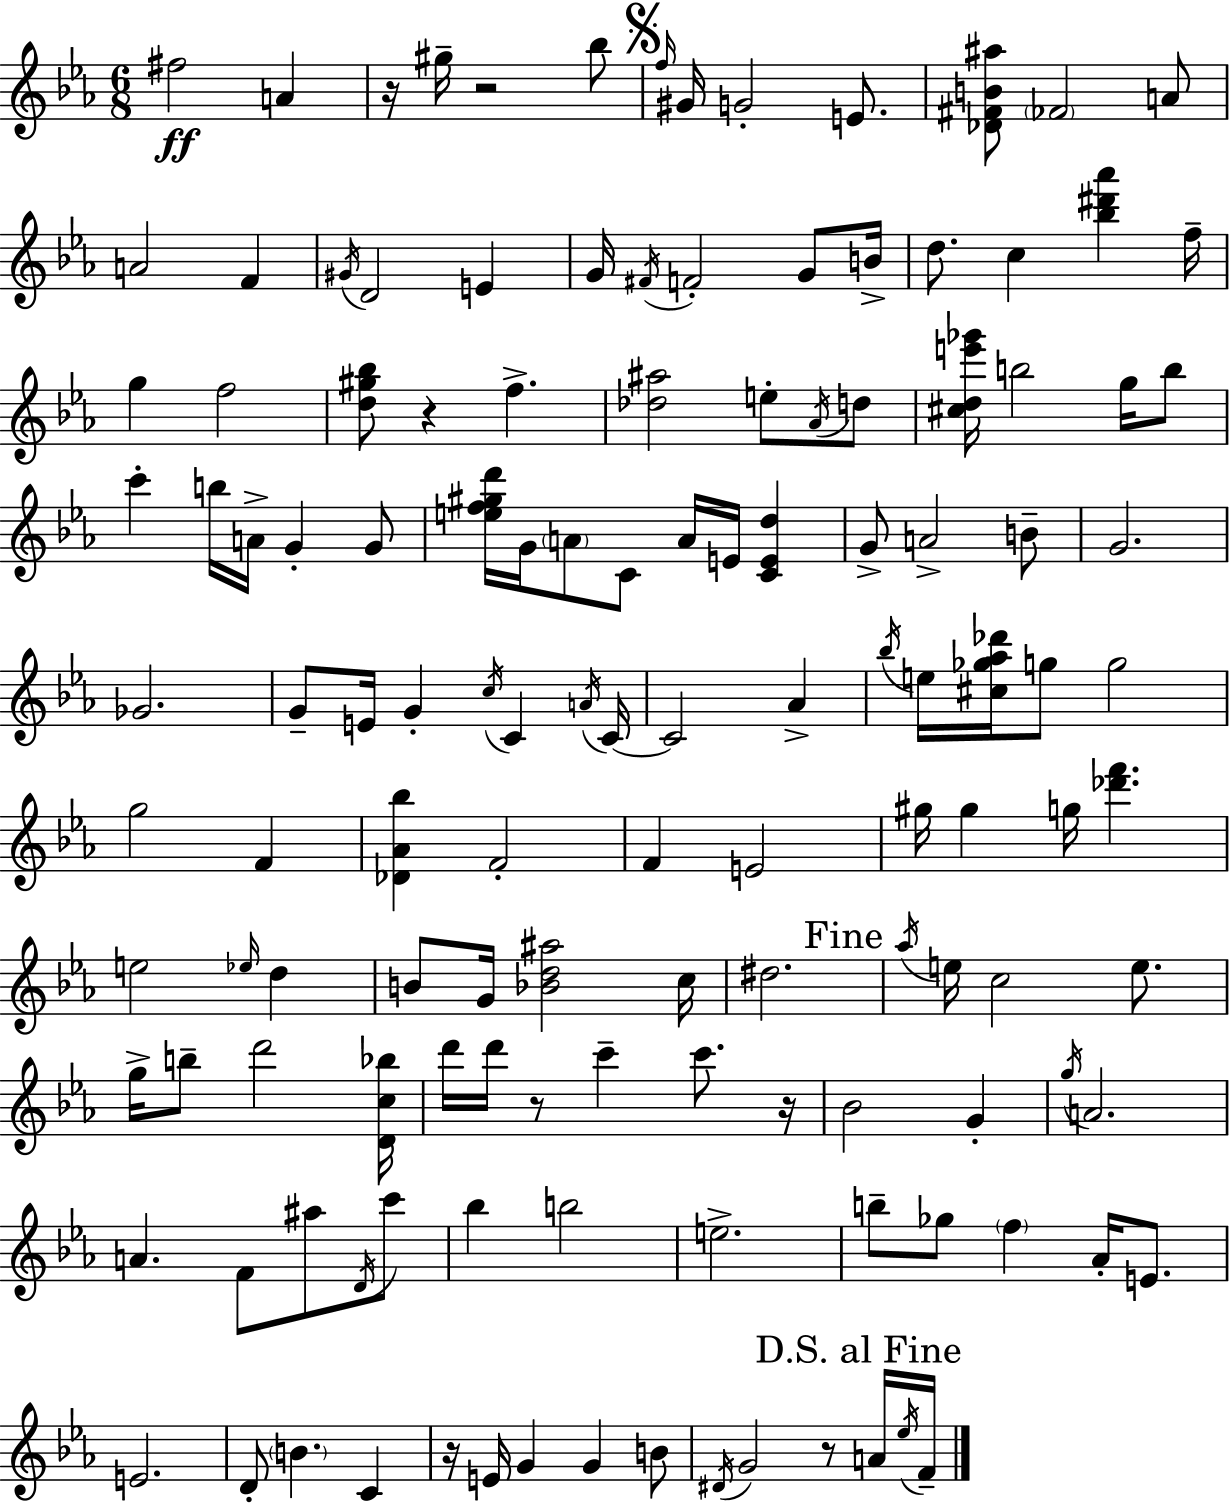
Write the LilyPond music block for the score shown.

{
  \clef treble
  \numericTimeSignature
  \time 6/8
  \key c \minor
  fis''2\ff a'4 | r16 gis''16-- r2 bes''8 | \mark \markup { \musicglyph "scripts.segno" } \grace { f''16 } gis'16 g'2-. e'8. | <des' fis' b' ais''>8 \parenthesize fes'2 a'8 | \break a'2 f'4 | \acciaccatura { gis'16 } d'2 e'4 | g'16 \acciaccatura { fis'16 } f'2-. g'8 b'16-> | d''8. c''4 <bes'' dis''' aes'''>4 f''16-- | \break g''4 f''2 | <d'' gis'' bes''>8 r4 f''4.-> | <des'' ais''>2 e''8-. \acciaccatura { aes'16 } d''8 | <cis'' d'' e''' ges'''>16 b''2 g''16 b''8 | \break c'''4-. b''16 a'16-> g'4-. g'8 | <e'' f'' gis'' d'''>16 g'16 \parenthesize a'8 c'8 a'16 e'16 <c' e' d''>4 | g'8-> a'2-> b'8-- | g'2. | \break ges'2. | g'8-- e'16 g'4-. \acciaccatura { c''16 } c'4 \acciaccatura { a'16 } c'16~ | c'2 aes'4-> | \acciaccatura { bes''16 } e''16 <cis'' ges'' aes'' des'''>16 g''8 g''2 | \break g''2 f'4 | <des' aes' bes''>4 f'2-. | f'4 e'2 | gis''16 gis''4 g''16 <des''' f'''>4. | \break e''2 \grace { ees''16 } d''4 | b'8 g'16 <bes' d'' ais''>2 c''16 | dis''2. | \once \override Score.RehearsalMark.break-visibility = #begin-of-line-invisible \once \override Score.RehearsalMark.self-alignment-X = #RIGHT \mark "Fine" \acciaccatura { aes''16 } e''16 c''2 e''8. | \break g''16-> b''8-- d'''2 <d' c'' bes''>16 | d'''16 d'''16 r8 c'''4-- c'''8. r16 | bes'2 g'4-. | \acciaccatura { g''16 } a'2. | \break a'4. f'8 ais''8 \acciaccatura { d'16 } c'''8 | bes''4 b''2 | e''2.-> | b''8-- ges''8 \parenthesize f''4 aes'16-. e'8. | \break e'2. | d'8-. \parenthesize b'4. c'4 | r16 e'16 g'4 g'4 b'8 | \acciaccatura { dis'16 } g'2 r8 a'16 \acciaccatura { ees''16 } f'16-- | \break \once \override Score.RehearsalMark.break-visibility = #begin-of-line-invisible \once \override Score.RehearsalMark.self-alignment-X = #RIGHT \mark "D.S. al Fine" \bar "|."
}